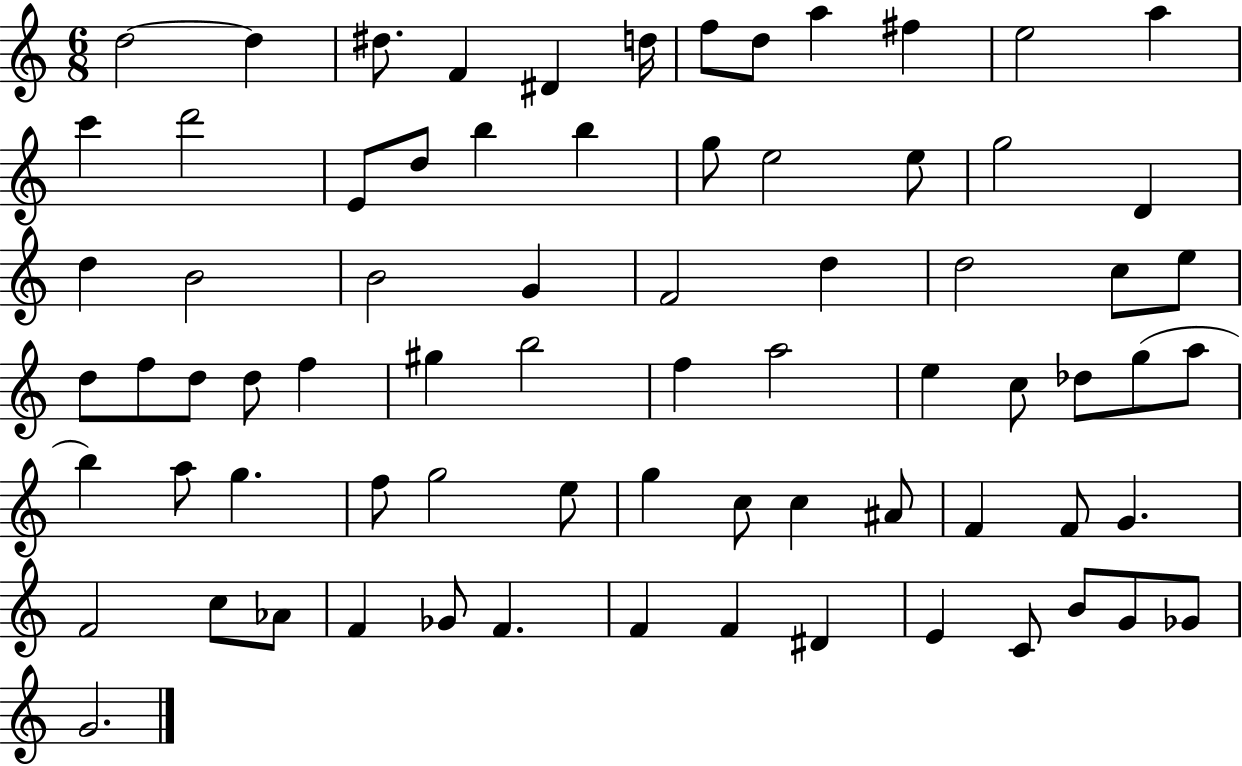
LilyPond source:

{
  \clef treble
  \numericTimeSignature
  \time 6/8
  \key c \major
  d''2~ d''4 | dis''8. f'4 dis'4 d''16 | f''8 d''8 a''4 fis''4 | e''2 a''4 | \break c'''4 d'''2 | e'8 d''8 b''4 b''4 | g''8 e''2 e''8 | g''2 d'4 | \break d''4 b'2 | b'2 g'4 | f'2 d''4 | d''2 c''8 e''8 | \break d''8 f''8 d''8 d''8 f''4 | gis''4 b''2 | f''4 a''2 | e''4 c''8 des''8 g''8( a''8 | \break b''4) a''8 g''4. | f''8 g''2 e''8 | g''4 c''8 c''4 ais'8 | f'4 f'8 g'4. | \break f'2 c''8 aes'8 | f'4 ges'8 f'4. | f'4 f'4 dis'4 | e'4 c'8 b'8 g'8 ges'8 | \break g'2. | \bar "|."
}